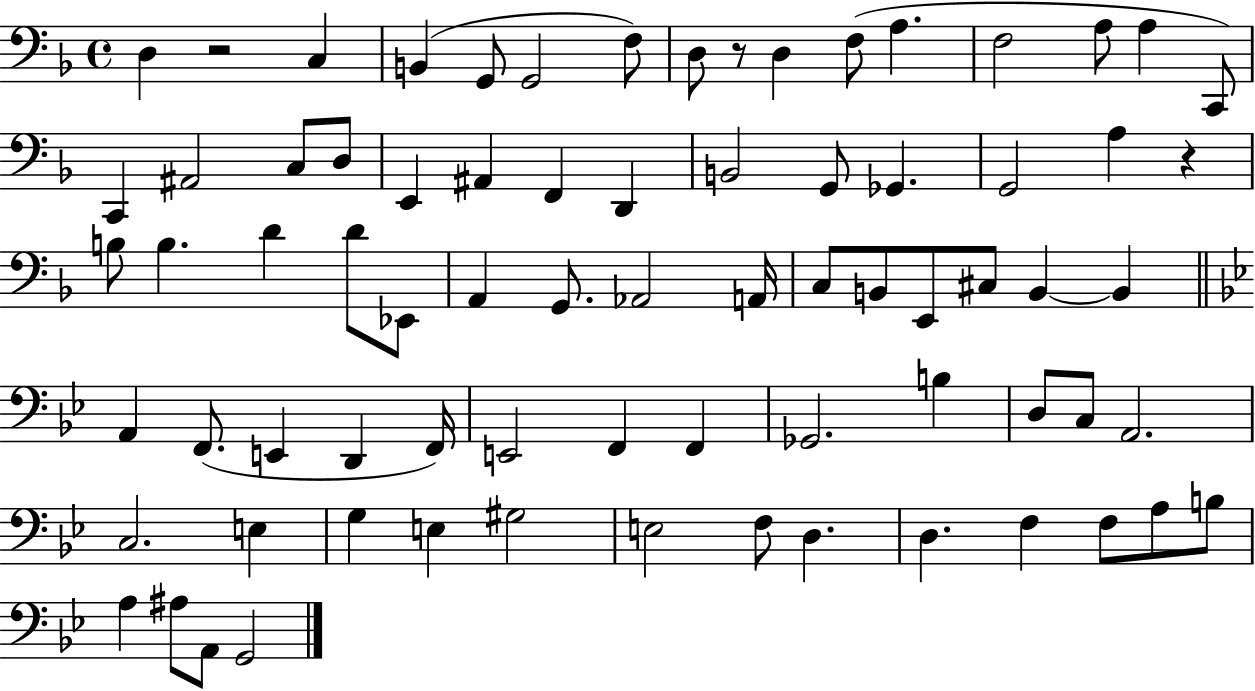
D3/q R/h C3/q B2/q G2/e G2/h F3/e D3/e R/e D3/q F3/e A3/q. F3/h A3/e A3/q C2/e C2/q A#2/h C3/e D3/e E2/q A#2/q F2/q D2/q B2/h G2/e Gb2/q. G2/h A3/q R/q B3/e B3/q. D4/q D4/e Eb2/e A2/q G2/e. Ab2/h A2/s C3/e B2/e E2/e C#3/e B2/q B2/q A2/q F2/e. E2/q D2/q F2/s E2/h F2/q F2/q Gb2/h. B3/q D3/e C3/e A2/h. C3/h. E3/q G3/q E3/q G#3/h E3/h F3/e D3/q. D3/q. F3/q F3/e A3/e B3/e A3/q A#3/e A2/e G2/h